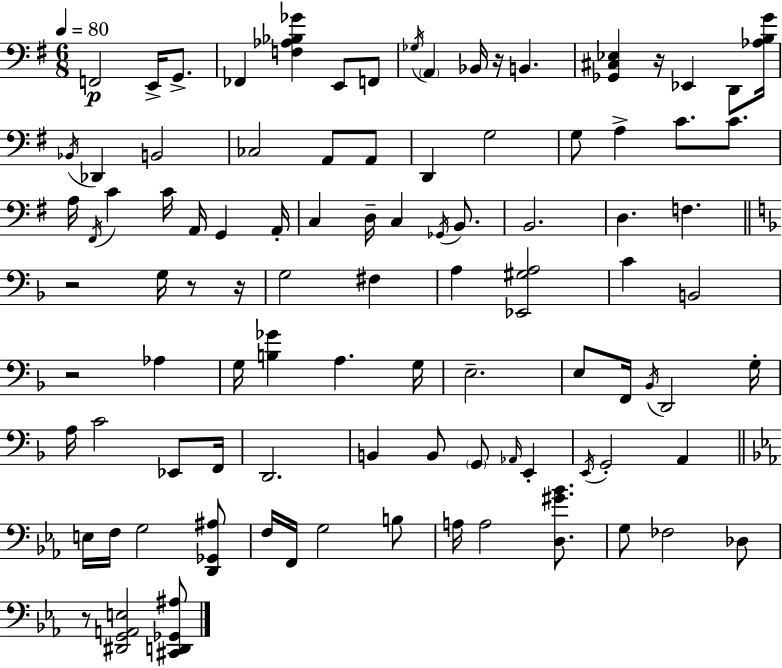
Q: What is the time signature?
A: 6/8